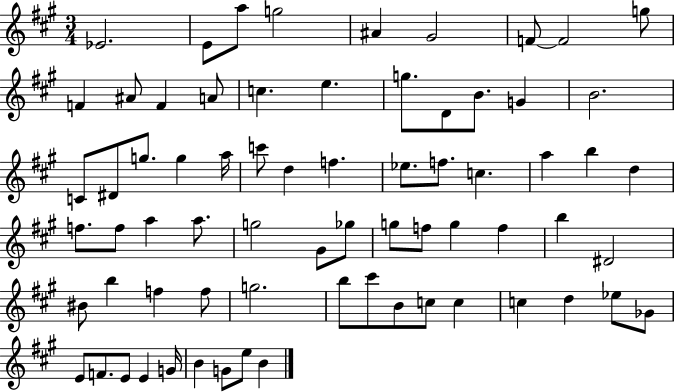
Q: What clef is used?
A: treble